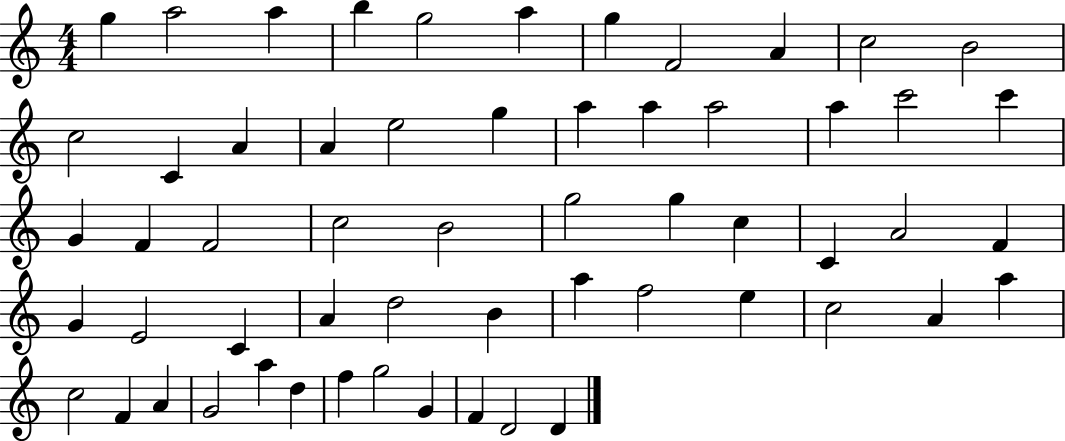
G5/q A5/h A5/q B5/q G5/h A5/q G5/q F4/h A4/q C5/h B4/h C5/h C4/q A4/q A4/q E5/h G5/q A5/q A5/q A5/h A5/q C6/h C6/q G4/q F4/q F4/h C5/h B4/h G5/h G5/q C5/q C4/q A4/h F4/q G4/q E4/h C4/q A4/q D5/h B4/q A5/q F5/h E5/q C5/h A4/q A5/q C5/h F4/q A4/q G4/h A5/q D5/q F5/q G5/h G4/q F4/q D4/h D4/q